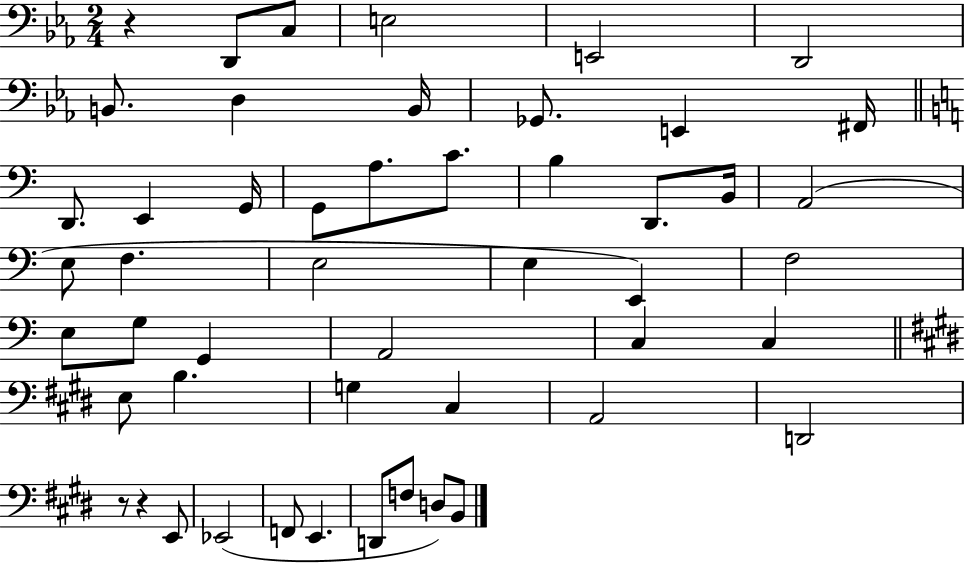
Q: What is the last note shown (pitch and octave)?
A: B2